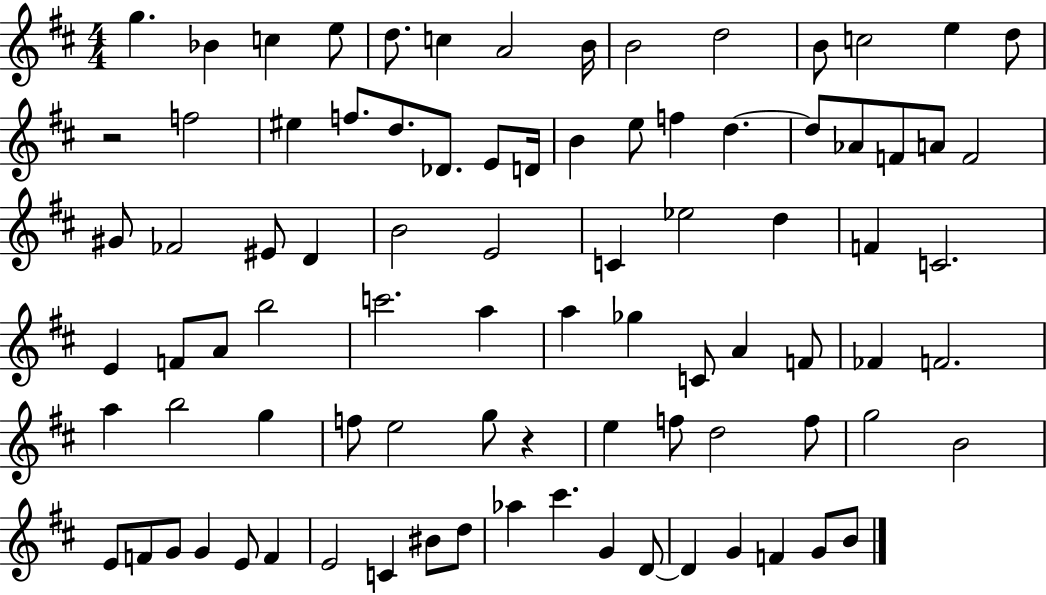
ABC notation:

X:1
T:
M:4/4
L:1/8
K:D
g3 _B2 =c2 e | d3/2 =c2 A4 B/2 | B4 d4 | B =c4 e2 d |
z4 =f4 | ^e2 =f3/2 d3/2 _D3/2 =E =D/2 | B2 e =f2 d3- | d _A =F =A =F4 |
^G _F4 ^E D2 | B4 E4 | =C2 _e4 d2 | =F2 =C6 |
E2 =F A b4 | =c'6 a2 | a2 _g2 =C A2 =F | _F2 =F6 |
a2 b4 g2 | =f e4 g z2 | e2 =f d4 =f | g4 B4 |
E =F G G2 E =F2 | E4 =C2 ^B d | _a2 c'3 G2 D- | D2 G2 =F2 G B |]